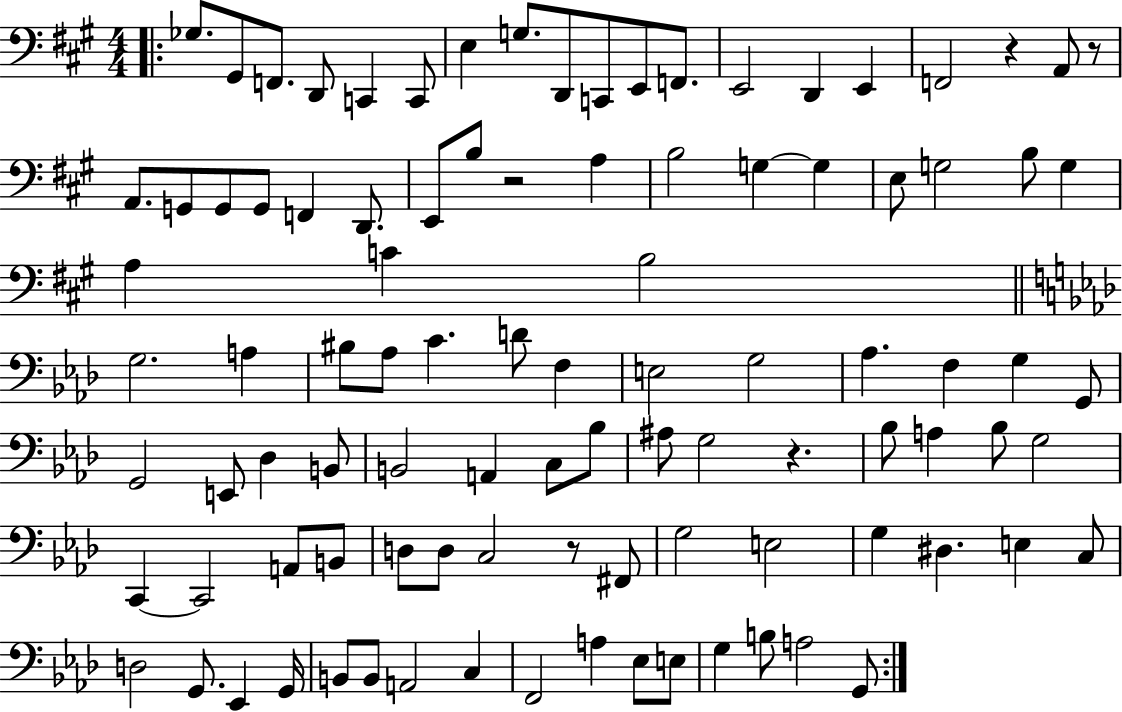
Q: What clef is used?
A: bass